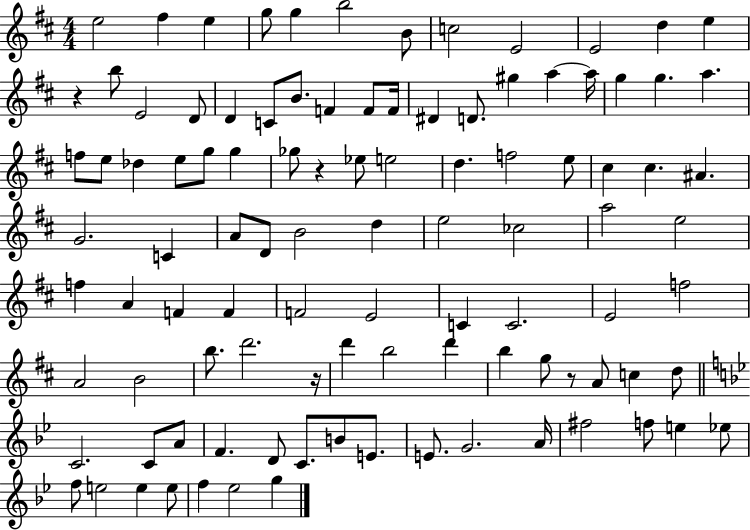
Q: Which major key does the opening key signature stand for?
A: D major